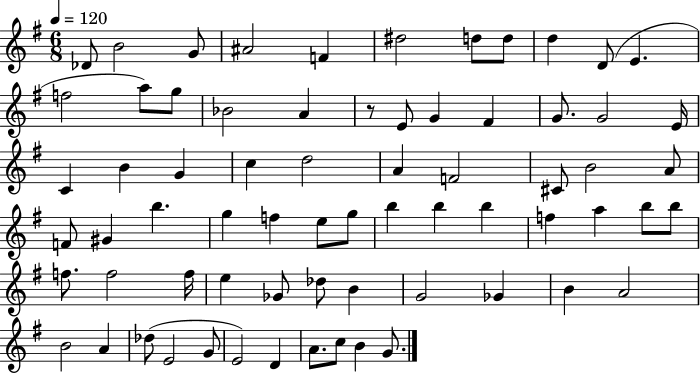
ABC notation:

X:1
T:
M:6/8
L:1/8
Q:1/4=120
K:G
_D B4 G | ^A4 =F2 | ^d4 =d =d | d2 (D E3 |
=f4 a) g | _B4 A2 | z E G2 F2 | G3/2 G4 E/2 |
C2 B2 G2 | c2 d4 | A2 =F4 | ^C B4 A |
=F ^G2 b3 | g2 =f2 e g | b2 b2 b2 | =f2 a2 b b |
=f3/2 =f4 =f/2 | e2 _G _d B2 | G4 _G2 | B2 A4 |
B4 A2 | (_d E4 G | E4) D2 | A3/2 c B2 G3/2 |]